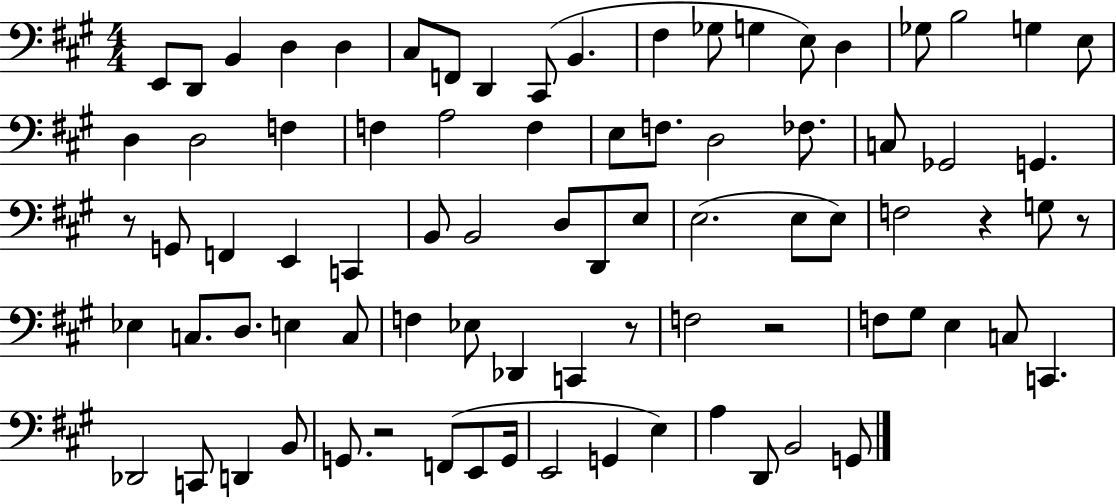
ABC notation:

X:1
T:
M:4/4
L:1/8
K:A clef=bass
E,, D,, B,,2 D,2 D,2 | C, =F,, D,,2 (C,, B,,3 | F,2 _G, =G,2 E,) D,2 | _G, B,4 =G,2 E, |
D,2 D,4 =F,2 | =F,2 A,4 =F,2 | E, =F,3/2 D,4 _F,3/2 | =C, _G,,4 =G,,3 |
z =G,, =F,,2 E,,2 =C,,2 | B,, B,,4 D, D,, E, | (E,6 E, E,) | =F,4 z2 =G, z |
_E,2 =C,3/2 D,3/2 =E,2 =C, | =F,2 _E, _D,,2 =C,,2 z | =F,4 z4 | =F, G, E,2 =C, =C,,3 |
_D,,4 =C,, =D,,2 B,, | =G,,3/2 z4 (=F,, E,, =G,,/2 | E,,4 =G,,2 E,2) | A,2 D,, B,,4 =G,, |]